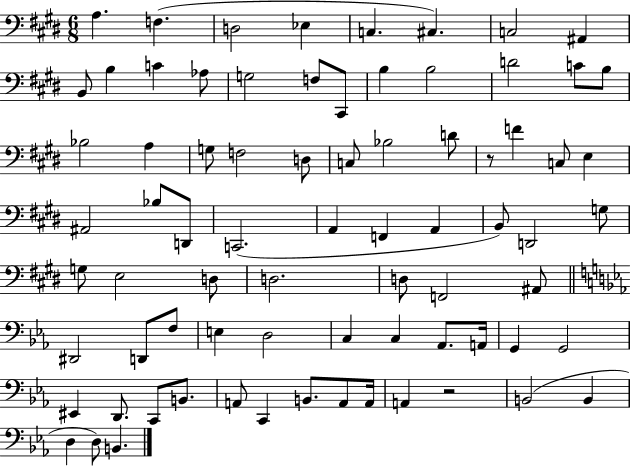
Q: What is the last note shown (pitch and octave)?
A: B2